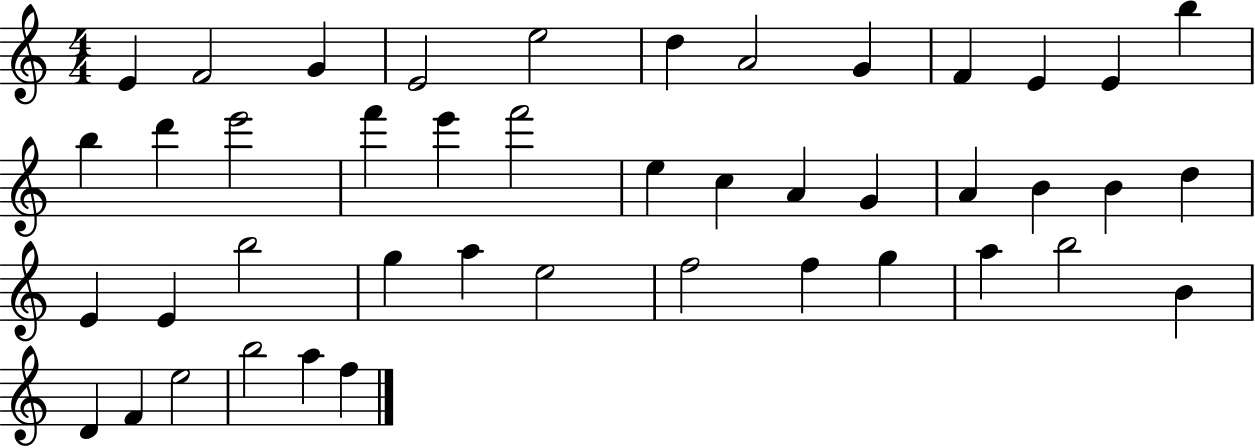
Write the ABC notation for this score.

X:1
T:
M:4/4
L:1/8
K:C
E2 F4 G2 | E4 e4 | d2 A4 G2 | F2 E2 E2 b2 |
b2 d'2 e'4 | f'2 e'2 f'4 | e2 c2 A2 G2 | A2 B2 B2 d2 |
E2 E2 b4 | g2 a2 e4 | f4 f2 g2 | a2 b4 B2 |
D2 F2 e4 | b4 a2 f2 |]